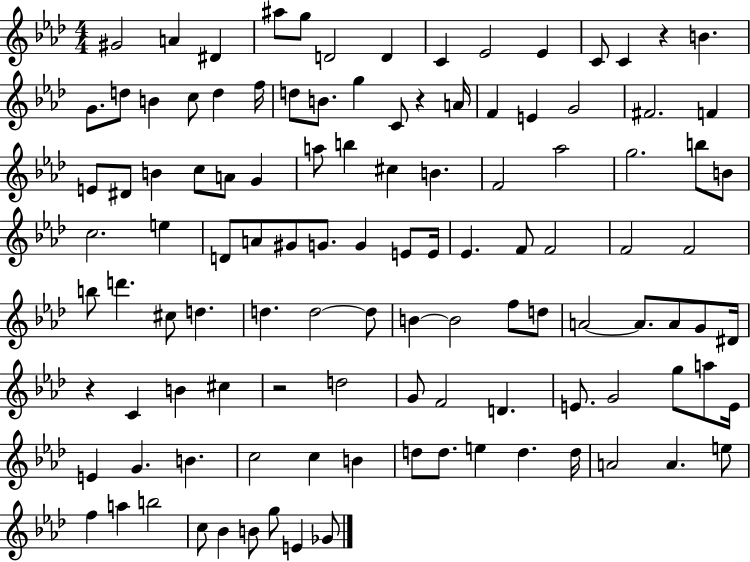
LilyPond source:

{
  \clef treble
  \numericTimeSignature
  \time 4/4
  \key aes \major
  gis'2 a'4 dis'4 | ais''8 g''8 d'2 d'4 | c'4 ees'2 ees'4 | c'8 c'4 r4 b'4. | \break g'8. d''8 b'4 c''8 d''4 f''16 | d''8 b'8. g''4 c'8 r4 a'16 | f'4 e'4 g'2 | fis'2. f'4 | \break e'8 dis'8 b'4 c''8 a'8 g'4 | a''8 b''4 cis''4 b'4. | f'2 aes''2 | g''2. b''8 b'8 | \break c''2. e''4 | d'8 a'8 gis'8 g'8. g'4 e'8 e'16 | ees'4. f'8 f'2 | f'2 f'2 | \break b''8 d'''4. cis''8 d''4. | d''4. d''2~ d''8 | b'4~ b'2 f''8 d''8 | a'2~ a'8. a'8 g'8 dis'16 | \break r4 c'4 b'4 cis''4 | r2 d''2 | g'8 f'2 d'4. | e'8. g'2 g''8 a''8 e'16 | \break e'4 g'4. b'4. | c''2 c''4 b'4 | d''8 d''8. e''4 d''4. d''16 | a'2 a'4. e''8 | \break f''4 a''4 b''2 | c''8 bes'4 b'8 g''8 e'4 ges'8 | \bar "|."
}